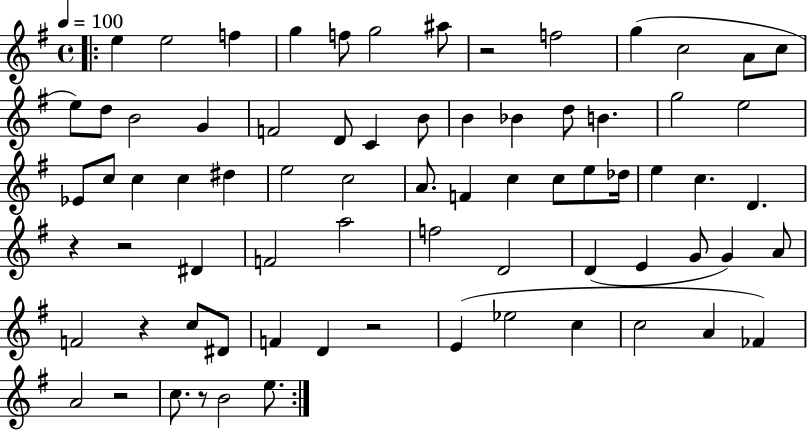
X:1
T:
M:C
L:1/8
Q:1/4=100
K:G
|: e2 e4 =f2 | g2 =f g4 ^a | z4 =f4 | (g2 c4 A c |
e) d B4 G2 | =F4 D C2 B | B2 _B2 d =B3 | g4 e4 |
_E c c2 c2 ^d2 | e4 c4 | A3/2 =F2 c2 c e _d/2 | e2 c3 D3 |
z2 z4 ^D2 | =F4 a4 | =f4 D4 | (D2 E2 G G2) A |
=F4 z2 c ^D | =F2 D2 z4 | (E2 _e4 c2 | c4 A2 _F2) |
A4 z4 | c3/2 z B4 e3/2 :|